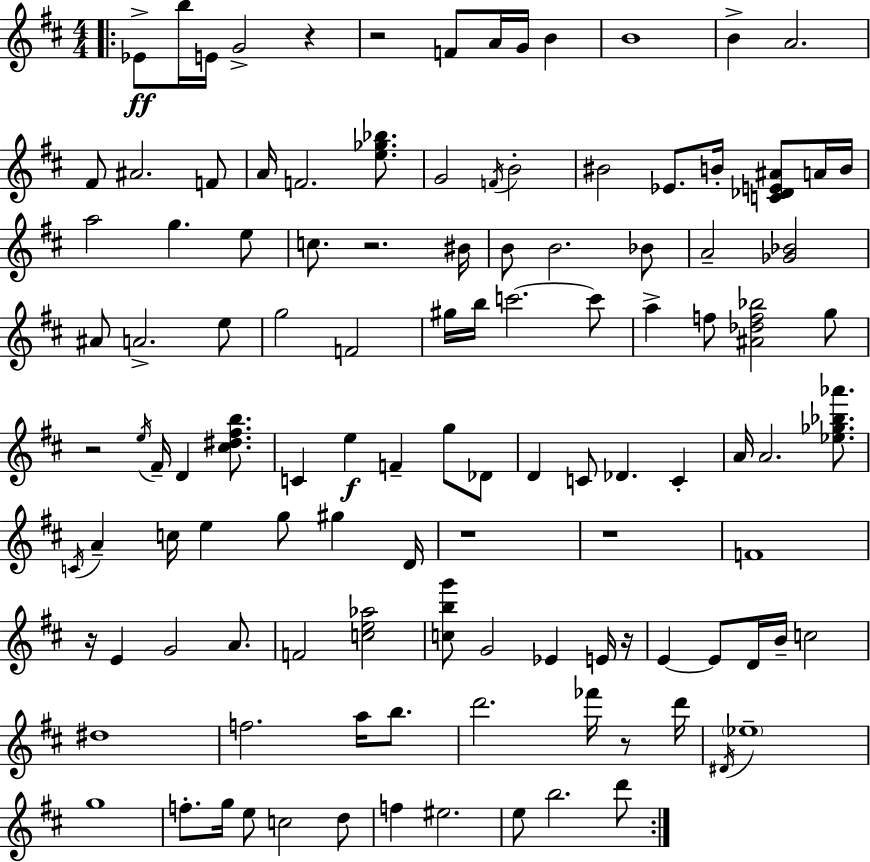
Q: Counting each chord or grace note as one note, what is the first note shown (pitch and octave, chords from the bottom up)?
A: Eb4